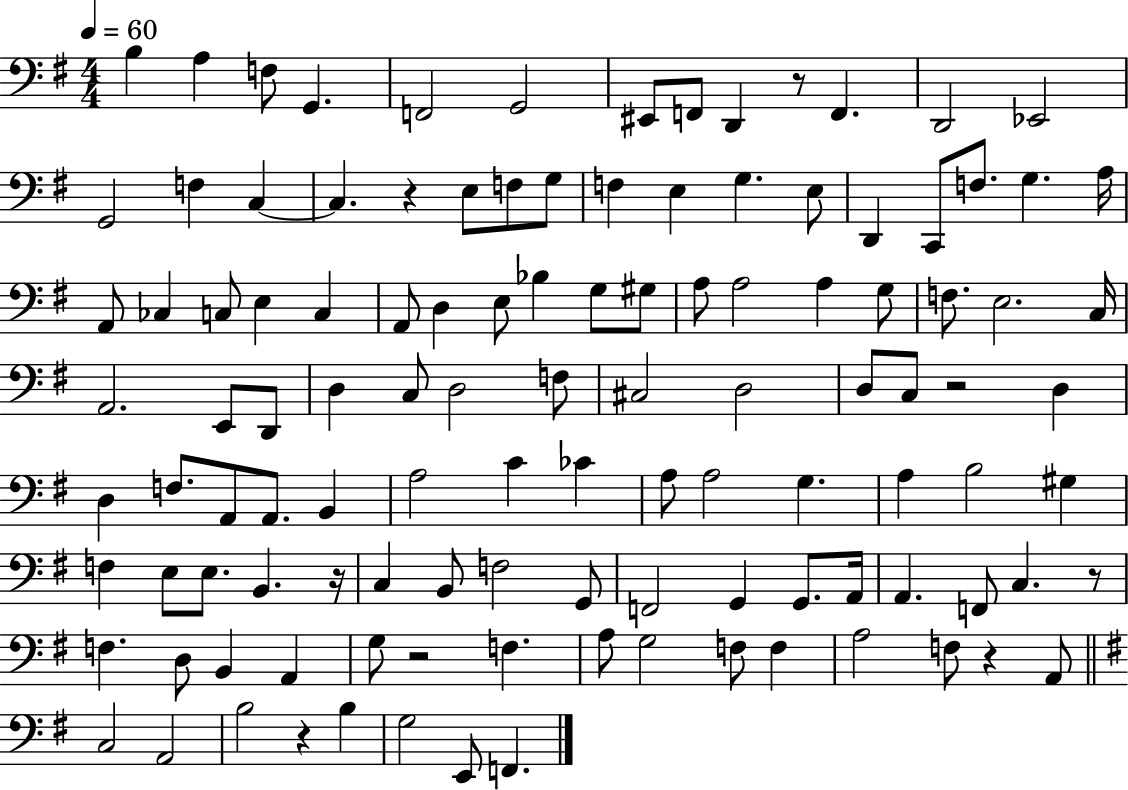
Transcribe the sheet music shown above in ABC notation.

X:1
T:
M:4/4
L:1/8
Q:1/4=60
K:G clef=bass
B,2 A,2 =F, G,,3 | =F,,4 G,,4 | ^E,, =F,, D,,2 z =F,,3 | D,,4 _E,,4 |
G,,4 =F,2 C,2- | C,3 z2 E, =F, G, | =F,2 E,2 G,3 E, | D,,2 C,, =F,3/2 G,3 A,/2 |
A,, _C,2 =C, E,2 =C,2 | A,, D,2 E, _B,2 G, ^G, | A, A,4 A,2 G, | =F,3/2 E,6 C,/2 |
A,,6 E,, D,, | D,2 C, D,4 =F, | ^C,4 D,4 | D, C, z4 D,2 |
D,2 =F,3/2 A,, A,,3/2 B,,2 | A,4 C2 _C2 | A, A,4 G,3 | A,2 B,4 ^G,2 |
=F,2 E, E,3/2 B,,3 z/2 | C,2 B,, =F,4 G,, | =F,,4 G,,2 G,,3/2 A,,/2 | A,,3 =F,, C,3 z |
=F,3 D, B,,2 A,,2 | G, z4 =F,3 | A, G,4 =F, =F,2 | A,4 =F, z2 A,, ||
K:Em clef=bass
C,4 A,,4 | B,4 z2 B,2 | G,4 E,, =F,,3 |]